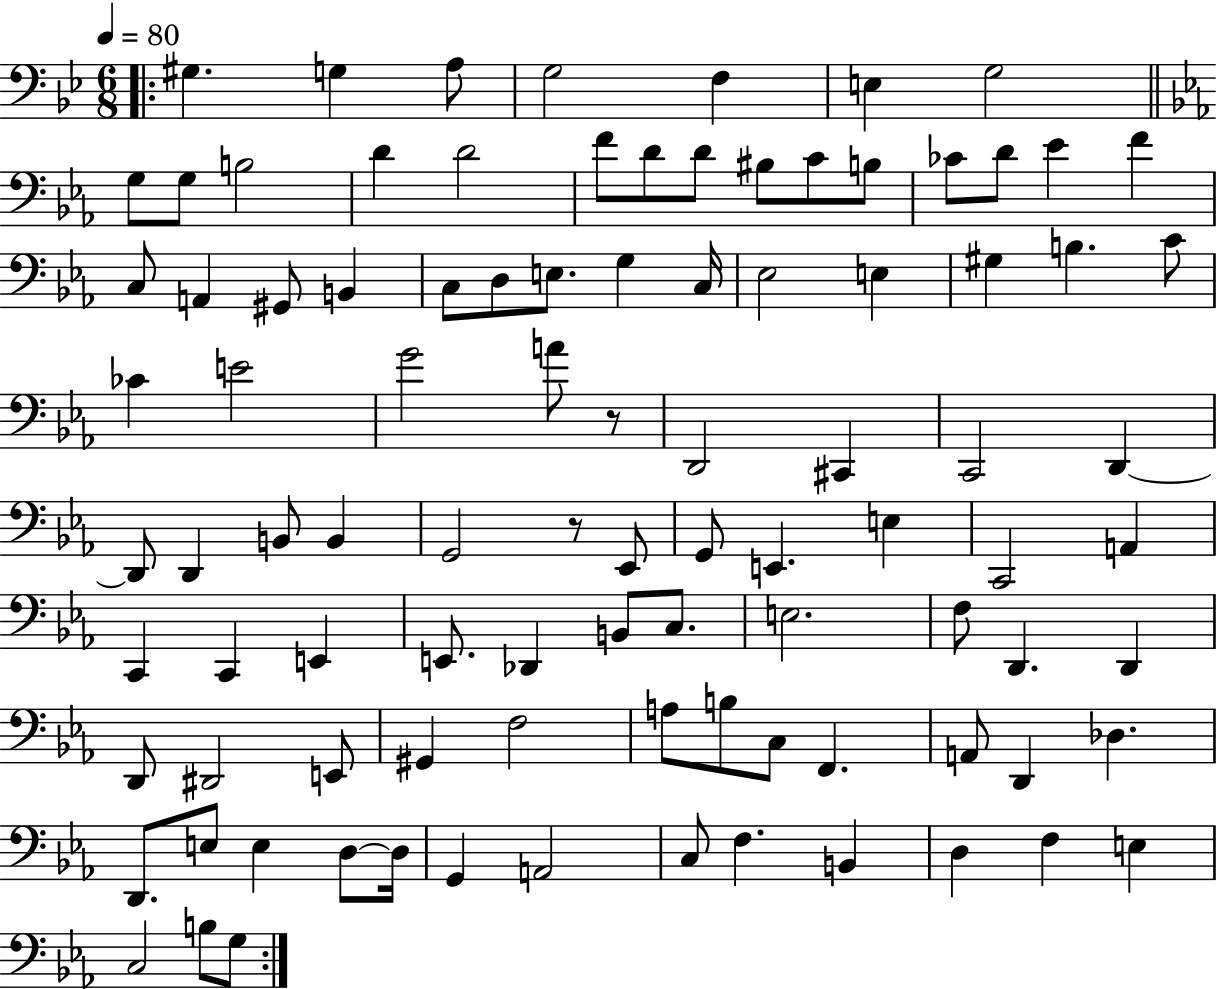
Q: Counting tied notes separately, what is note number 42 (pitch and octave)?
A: C#2